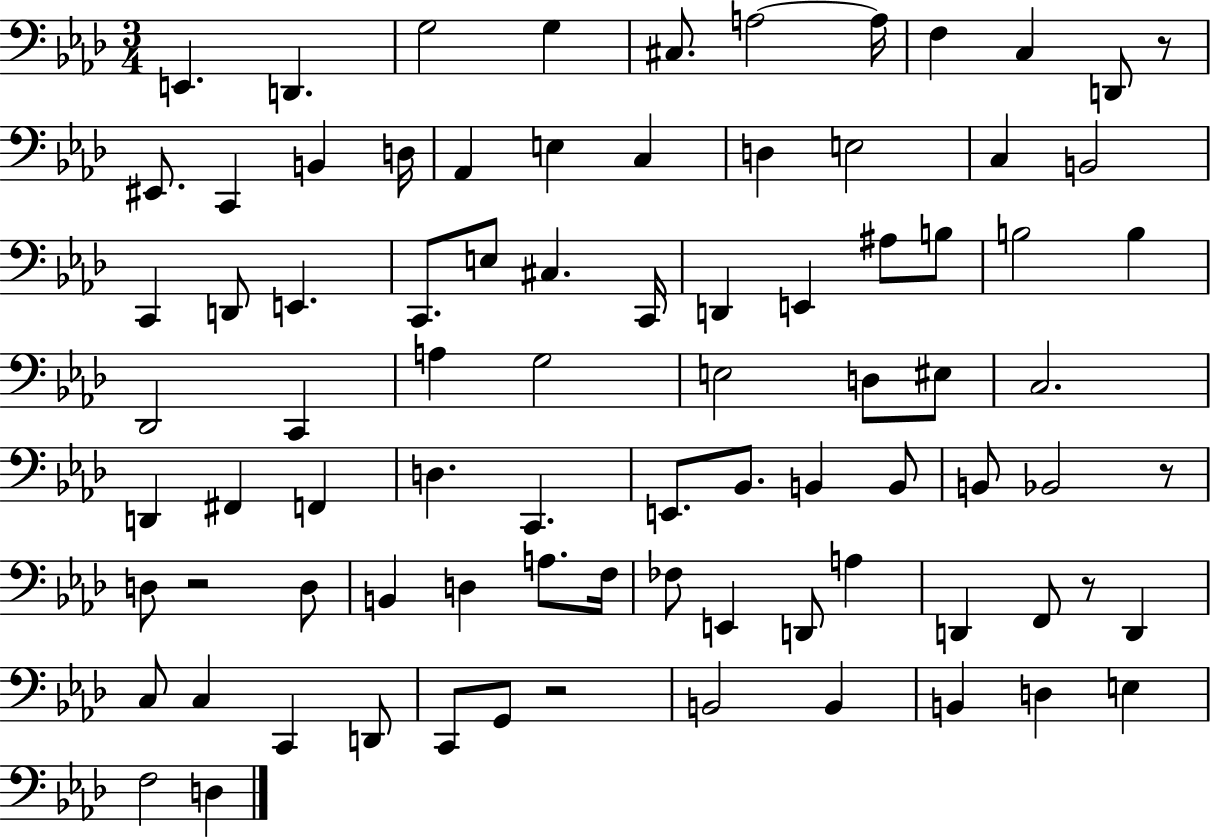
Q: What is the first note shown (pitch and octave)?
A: E2